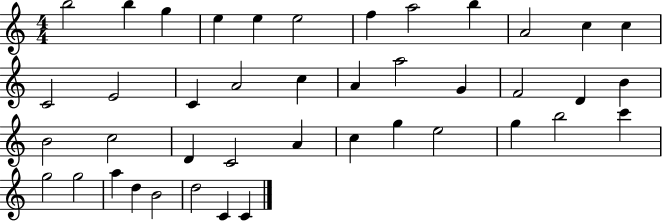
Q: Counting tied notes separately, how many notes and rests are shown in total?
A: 42